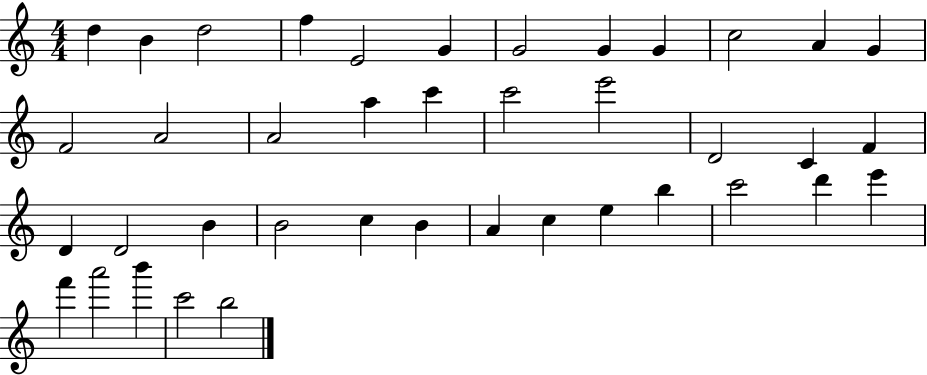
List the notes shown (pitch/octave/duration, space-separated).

D5/q B4/q D5/h F5/q E4/h G4/q G4/h G4/q G4/q C5/h A4/q G4/q F4/h A4/h A4/h A5/q C6/q C6/h E6/h D4/h C4/q F4/q D4/q D4/h B4/q B4/h C5/q B4/q A4/q C5/q E5/q B5/q C6/h D6/q E6/q F6/q A6/h B6/q C6/h B5/h